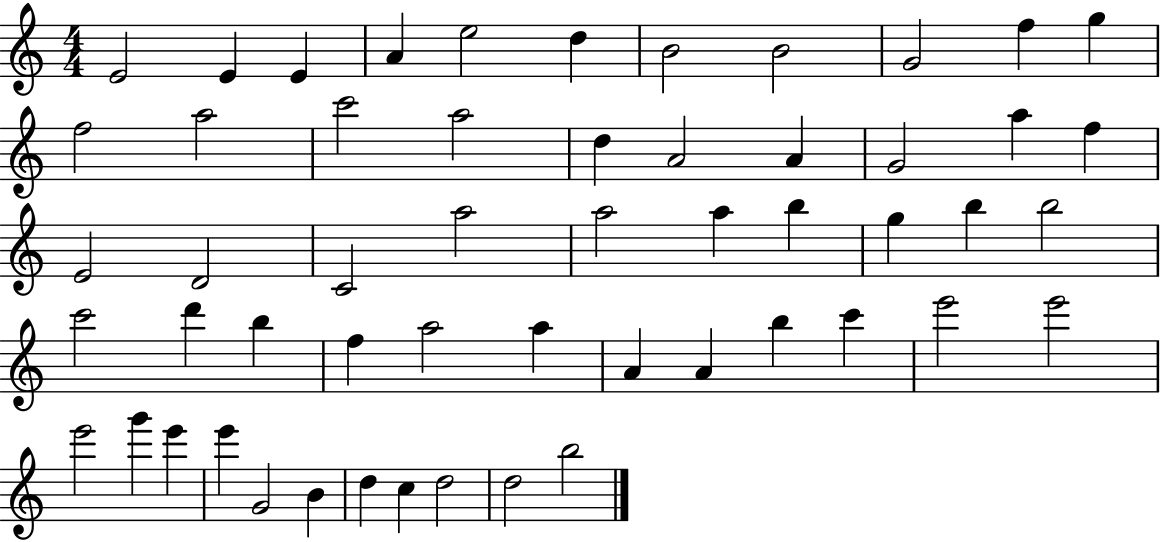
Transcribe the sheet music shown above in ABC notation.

X:1
T:
M:4/4
L:1/8
K:C
E4 E2 E2 | A2 e4 d2 | B4 B4 | G4 f2 g2 |
f4 a4 | c'4 a4 | d2 A4 A2 | G4 a2 f2 |
E4 D4 | C4 a4 | a4 a2 b2 | g2 b2 b4 |
c'4 d'2 b2 | f2 a4 a2 | A2 A2 b2 c'2 | e'4 e'4 |
e'4 g'2 e'2 | e'2 G4 B2 | d2 c2 d4 | d4 b4 |]